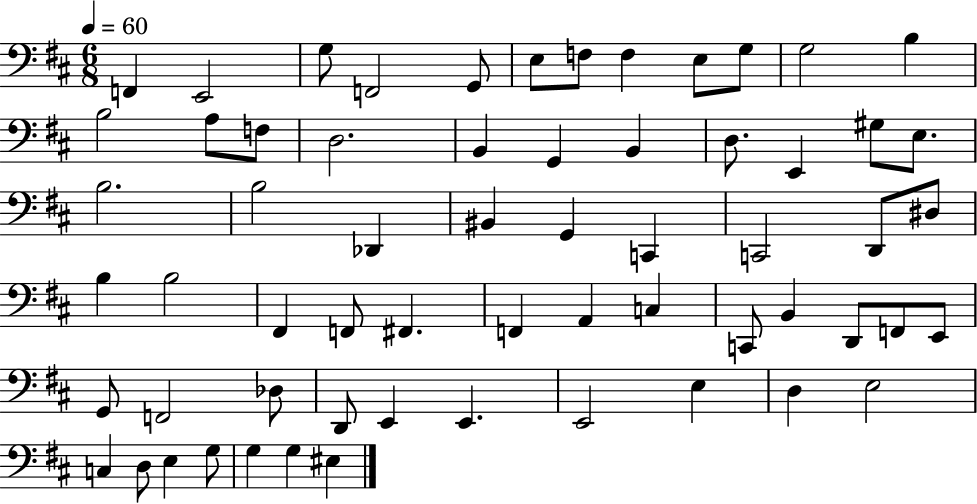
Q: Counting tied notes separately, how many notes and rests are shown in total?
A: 62